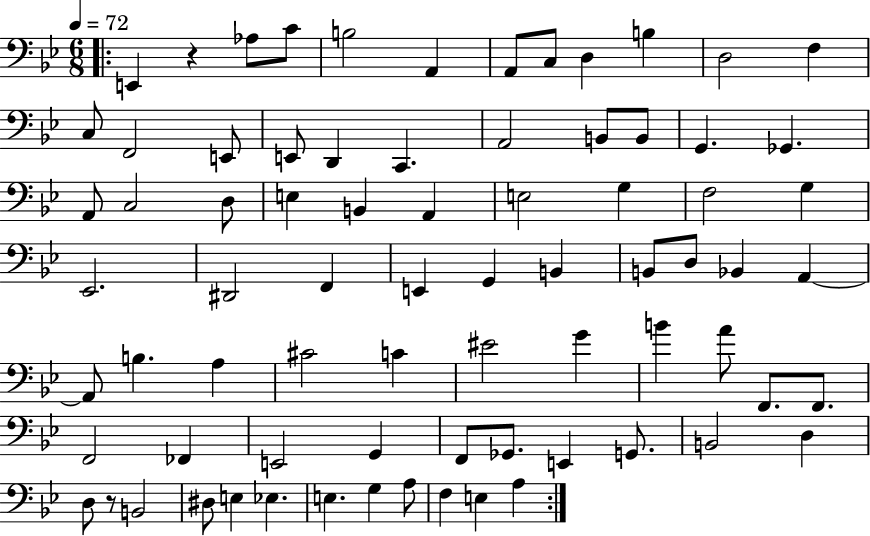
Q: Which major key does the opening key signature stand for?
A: Bb major